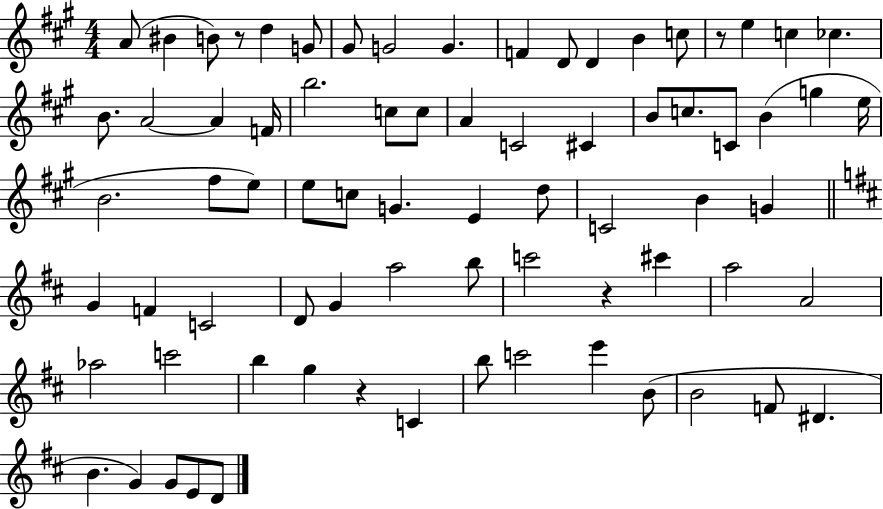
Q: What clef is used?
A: treble